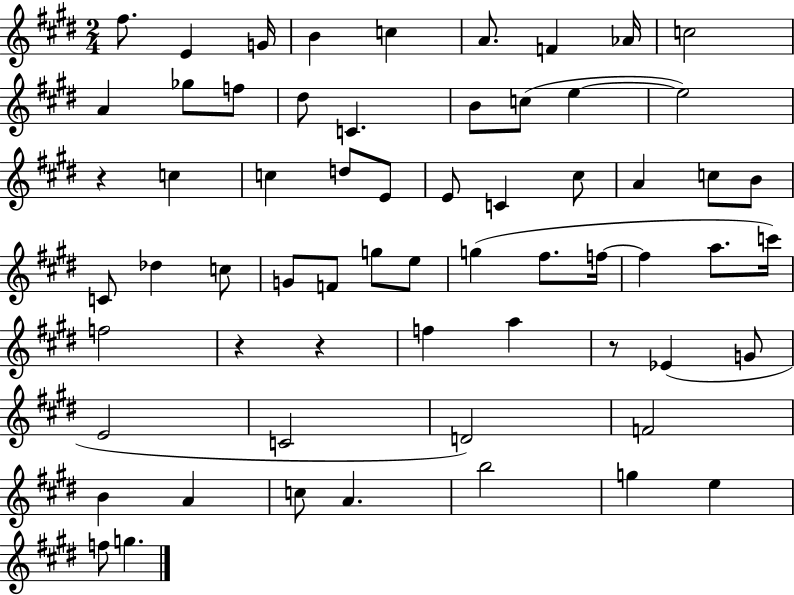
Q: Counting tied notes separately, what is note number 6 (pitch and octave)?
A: A4